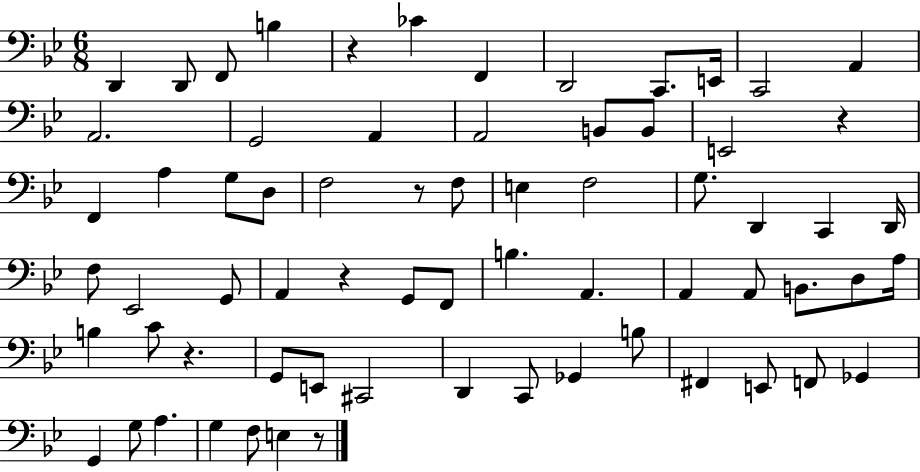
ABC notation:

X:1
T:
M:6/8
L:1/8
K:Bb clef=bass
D,,2 D,, F,, =B,2 | z2 _C2 F,,2 | D,,4 C,,3/2 =E,,/2 | C,,4 A,,2 |
A,,6 | G,,4 A,,2 | A,,4 =B,, =B,, | =E,,4 z2 |
F,,2 A,2 G, D, | F,4 z F, | =E,2 F,4 | G,3/2 D,,2 C,,2 D,,/2 |
F, E,,4 G,, | A,,2 z2 G,, F,, | =B,3 A,,3 | A,,2 A,, =B,,3/2 D, A,/2 |
=B,2 C z3 | G,, =E,, ^C,,4 | D,,2 C,, _G,,2 =B, | ^F,,2 =E,, =F,, _G,,2 |
G,,2 G, A,3 | G,2 F, =E,2 z |]